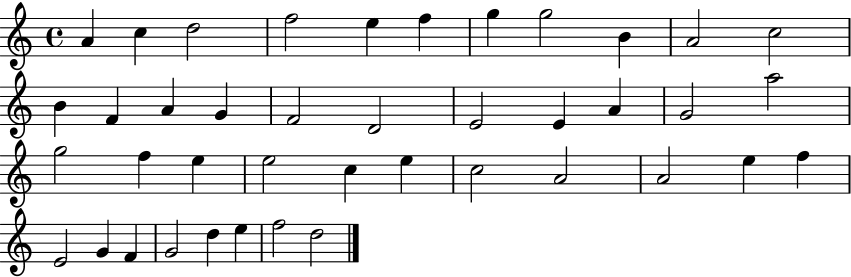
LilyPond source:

{
  \clef treble
  \time 4/4
  \defaultTimeSignature
  \key c \major
  a'4 c''4 d''2 | f''2 e''4 f''4 | g''4 g''2 b'4 | a'2 c''2 | \break b'4 f'4 a'4 g'4 | f'2 d'2 | e'2 e'4 a'4 | g'2 a''2 | \break g''2 f''4 e''4 | e''2 c''4 e''4 | c''2 a'2 | a'2 e''4 f''4 | \break e'2 g'4 f'4 | g'2 d''4 e''4 | f''2 d''2 | \bar "|."
}